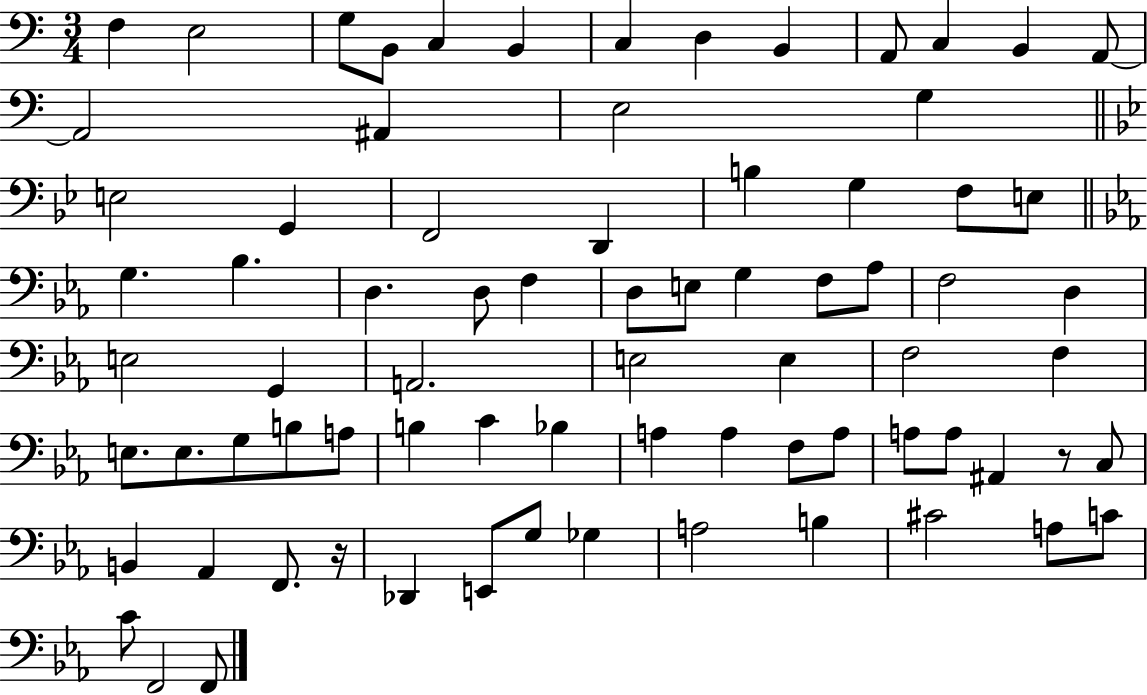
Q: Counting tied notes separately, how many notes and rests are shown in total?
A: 77